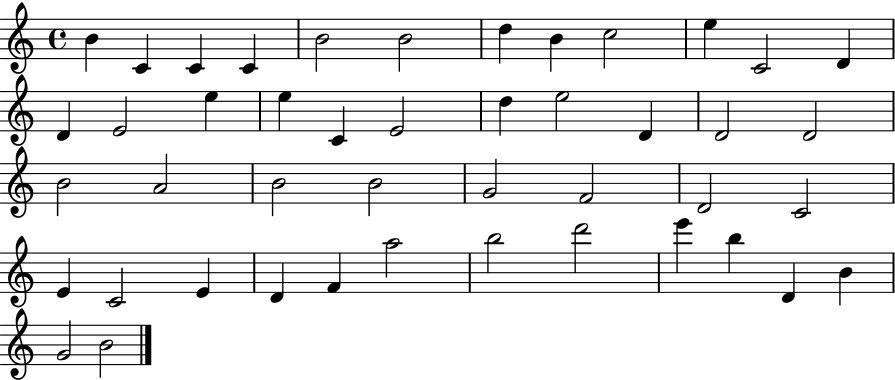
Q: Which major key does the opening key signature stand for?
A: C major